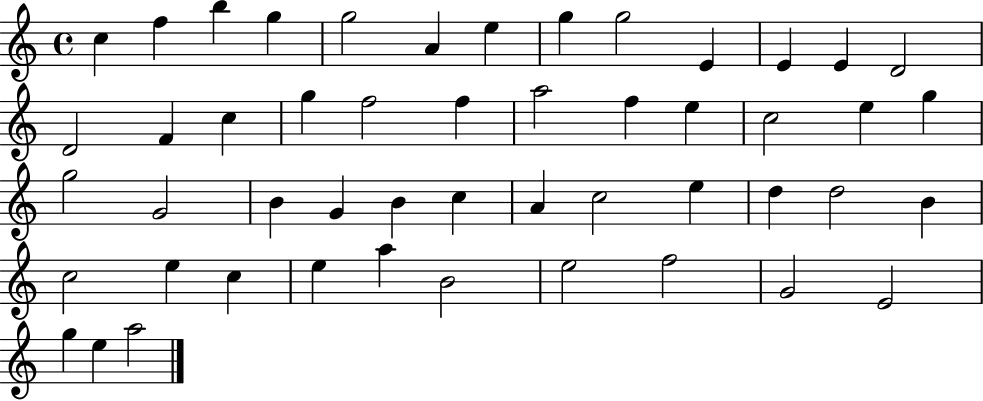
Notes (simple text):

C5/q F5/q B5/q G5/q G5/h A4/q E5/q G5/q G5/h E4/q E4/q E4/q D4/h D4/h F4/q C5/q G5/q F5/h F5/q A5/h F5/q E5/q C5/h E5/q G5/q G5/h G4/h B4/q G4/q B4/q C5/q A4/q C5/h E5/q D5/q D5/h B4/q C5/h E5/q C5/q E5/q A5/q B4/h E5/h F5/h G4/h E4/h G5/q E5/q A5/h